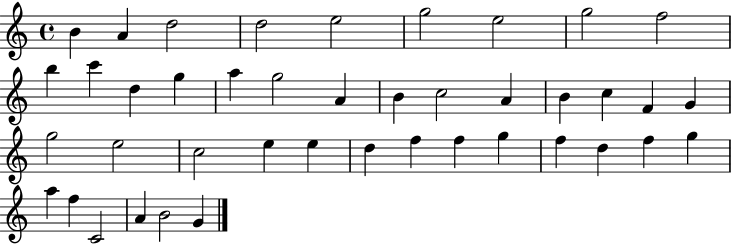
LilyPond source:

{
  \clef treble
  \time 4/4
  \defaultTimeSignature
  \key c \major
  b'4 a'4 d''2 | d''2 e''2 | g''2 e''2 | g''2 f''2 | \break b''4 c'''4 d''4 g''4 | a''4 g''2 a'4 | b'4 c''2 a'4 | b'4 c''4 f'4 g'4 | \break g''2 e''2 | c''2 e''4 e''4 | d''4 f''4 f''4 g''4 | f''4 d''4 f''4 g''4 | \break a''4 f''4 c'2 | a'4 b'2 g'4 | \bar "|."
}